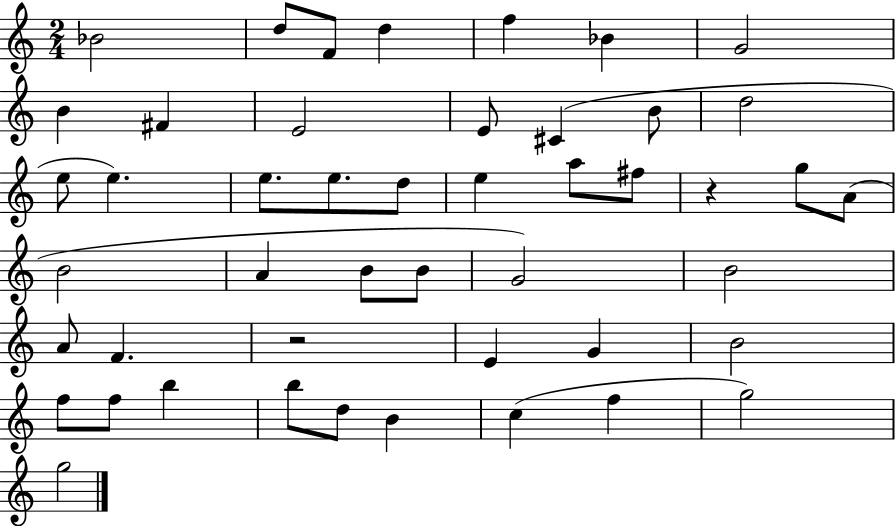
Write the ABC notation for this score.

X:1
T:
M:2/4
L:1/8
K:C
_B4 | d F d2 | f2 _B2 | G4 |
B2 ^F2 | E4 | E (^C2 B | d4 |
e e3) | e3/2 e3/2 d | e2 a ^f | z2 g (A |
B4 | A2 B B | G4) | B4 |
A F3 | z4 | E2 G2 | B4 |
f f b2 | b d B2 | (c2 f2 | g4) |
g4 |]